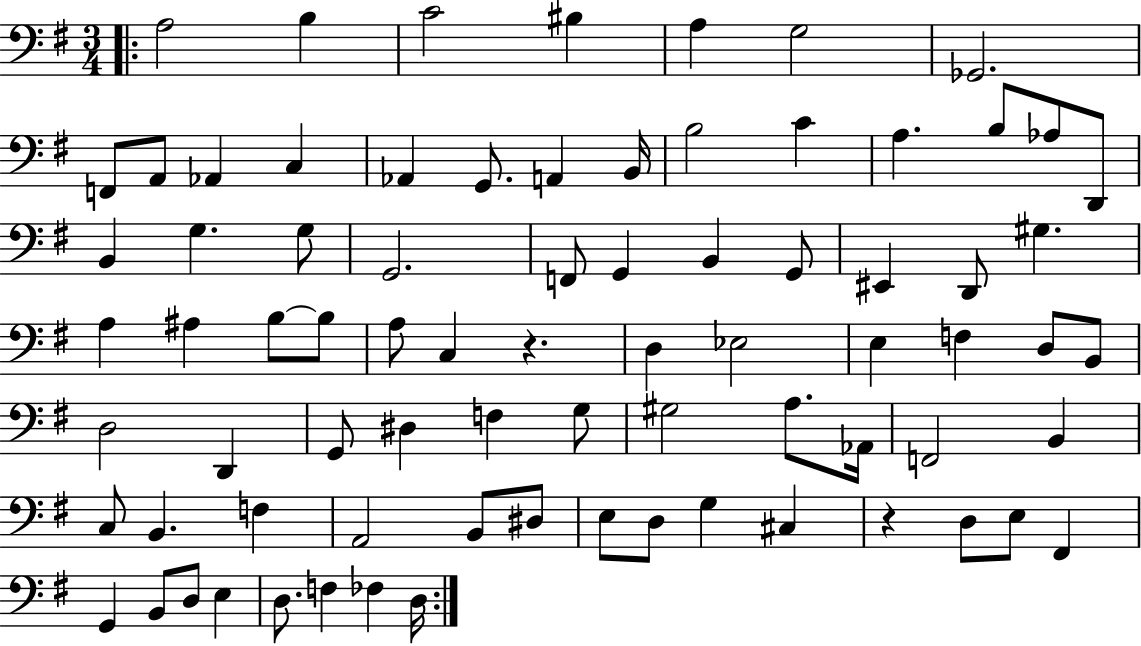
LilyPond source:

{
  \clef bass
  \numericTimeSignature
  \time 3/4
  \key g \major
  \repeat volta 2 { \bar ".|:" a2 b4 | c'2 bis4 | a4 g2 | ges,2. | \break f,8 a,8 aes,4 c4 | aes,4 g,8. a,4 b,16 | b2 c'4 | a4. b8 aes8 d,8 | \break b,4 g4. g8 | g,2. | f,8 g,4 b,4 g,8 | eis,4 d,8 gis4. | \break a4 ais4 b8~ b8 | a8 c4 r4. | d4 ees2 | e4 f4 d8 b,8 | \break d2 d,4 | g,8 dis4 f4 g8 | gis2 a8. aes,16 | f,2 b,4 | \break c8 b,4. f4 | a,2 b,8 dis8 | e8 d8 g4 cis4 | r4 d8 e8 fis,4 | \break g,4 b,8 d8 e4 | d8. f4 fes4 d16 | }
}